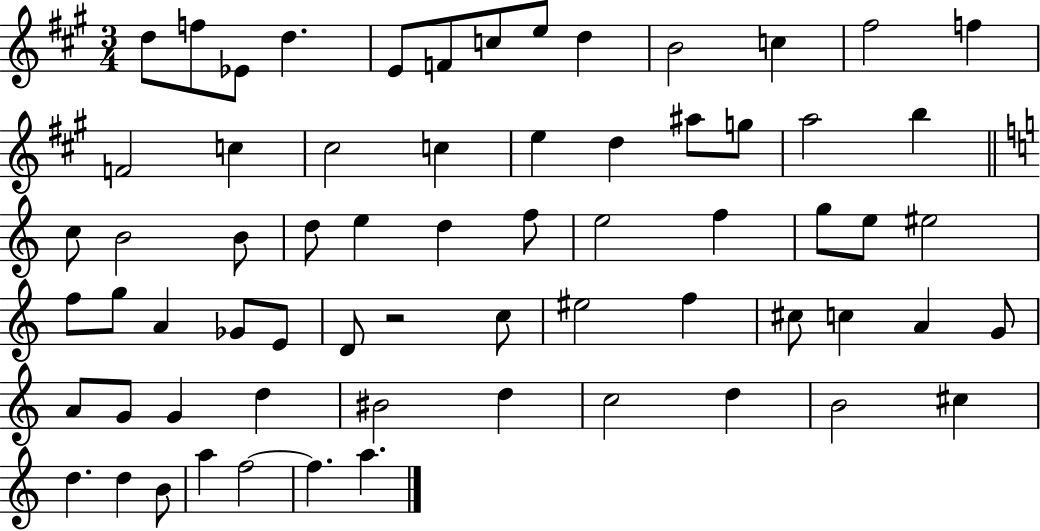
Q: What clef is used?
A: treble